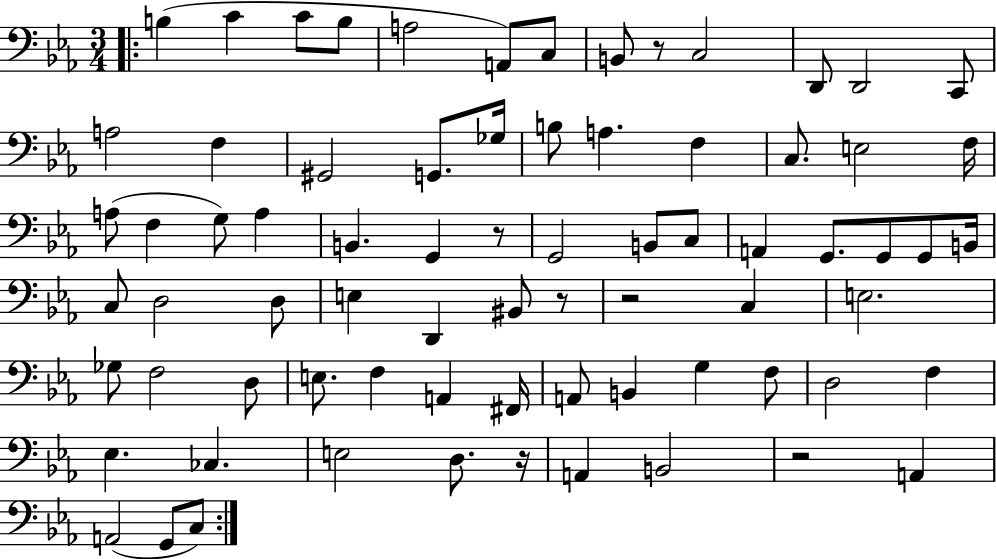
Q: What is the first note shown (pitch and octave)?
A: B3